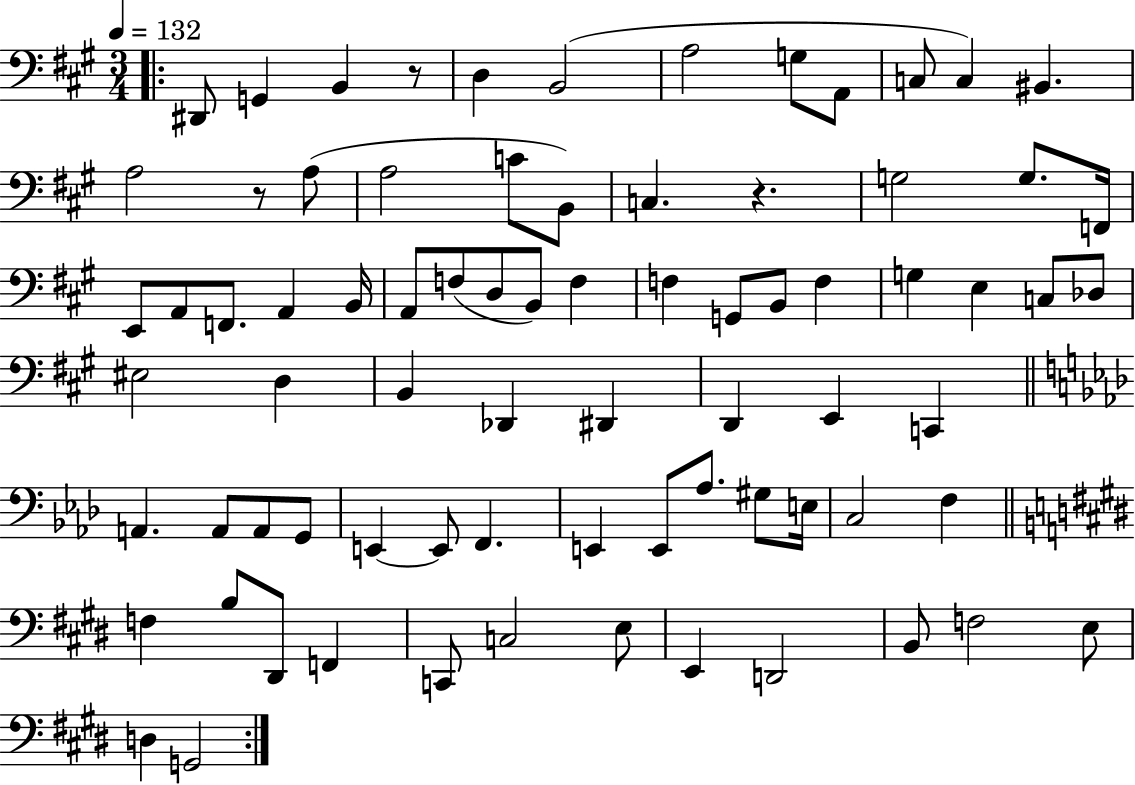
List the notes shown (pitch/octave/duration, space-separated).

D#2/e G2/q B2/q R/e D3/q B2/h A3/h G3/e A2/e C3/e C3/q B#2/q. A3/h R/e A3/e A3/h C4/e B2/e C3/q. R/q. G3/h G3/e. F2/s E2/e A2/e F2/e. A2/q B2/s A2/e F3/e D3/e B2/e F3/q F3/q G2/e B2/e F3/q G3/q E3/q C3/e Db3/e E#3/h D3/q B2/q Db2/q D#2/q D2/q E2/q C2/q A2/q. A2/e A2/e G2/e E2/q E2/e F2/q. E2/q E2/e Ab3/e. G#3/e E3/s C3/h F3/q F3/q B3/e D#2/e F2/q C2/e C3/h E3/e E2/q D2/h B2/e F3/h E3/e D3/q G2/h